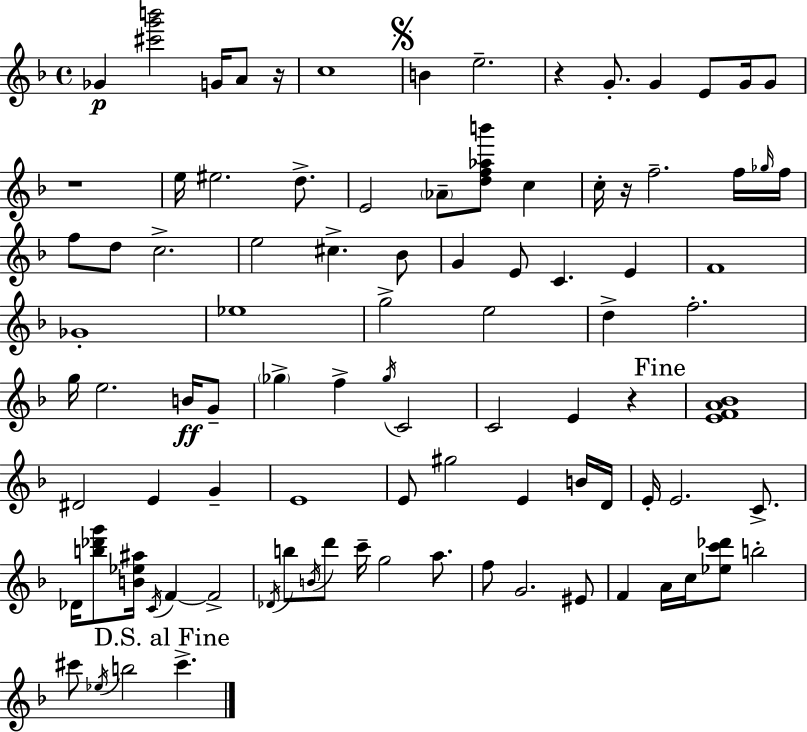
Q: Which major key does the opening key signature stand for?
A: F major